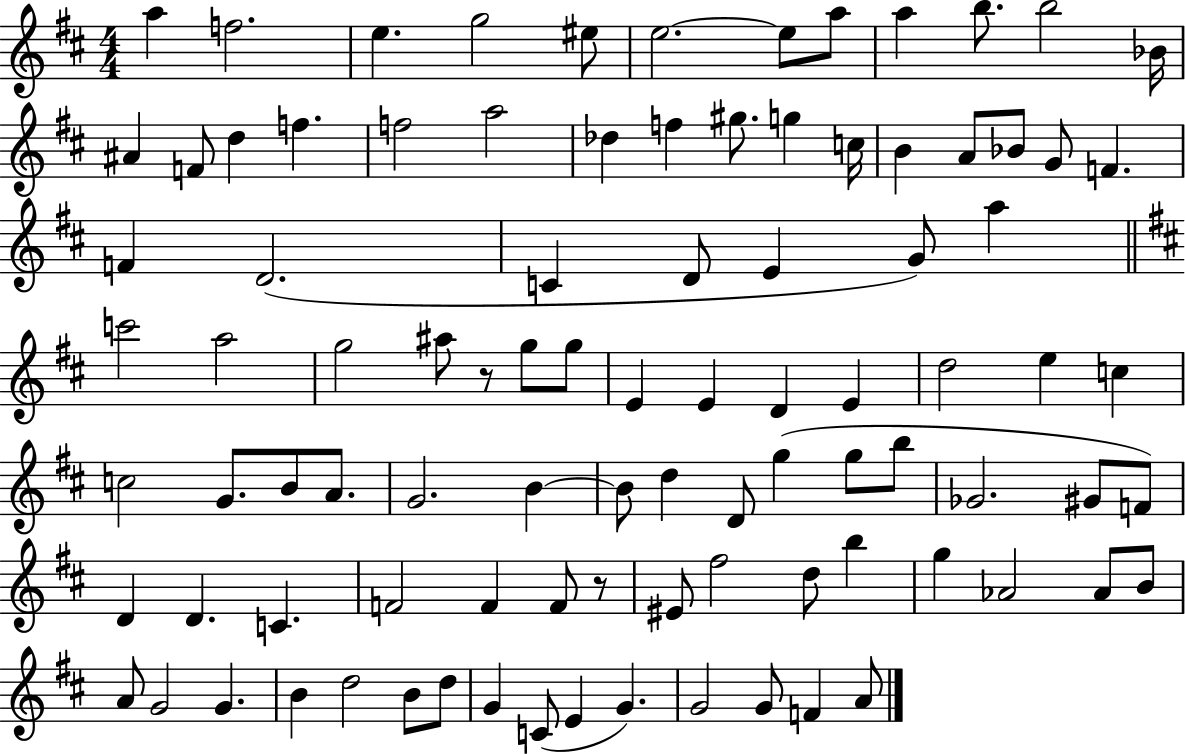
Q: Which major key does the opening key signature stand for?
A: D major